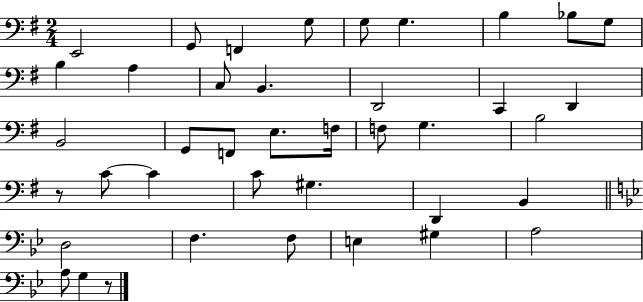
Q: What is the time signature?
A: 2/4